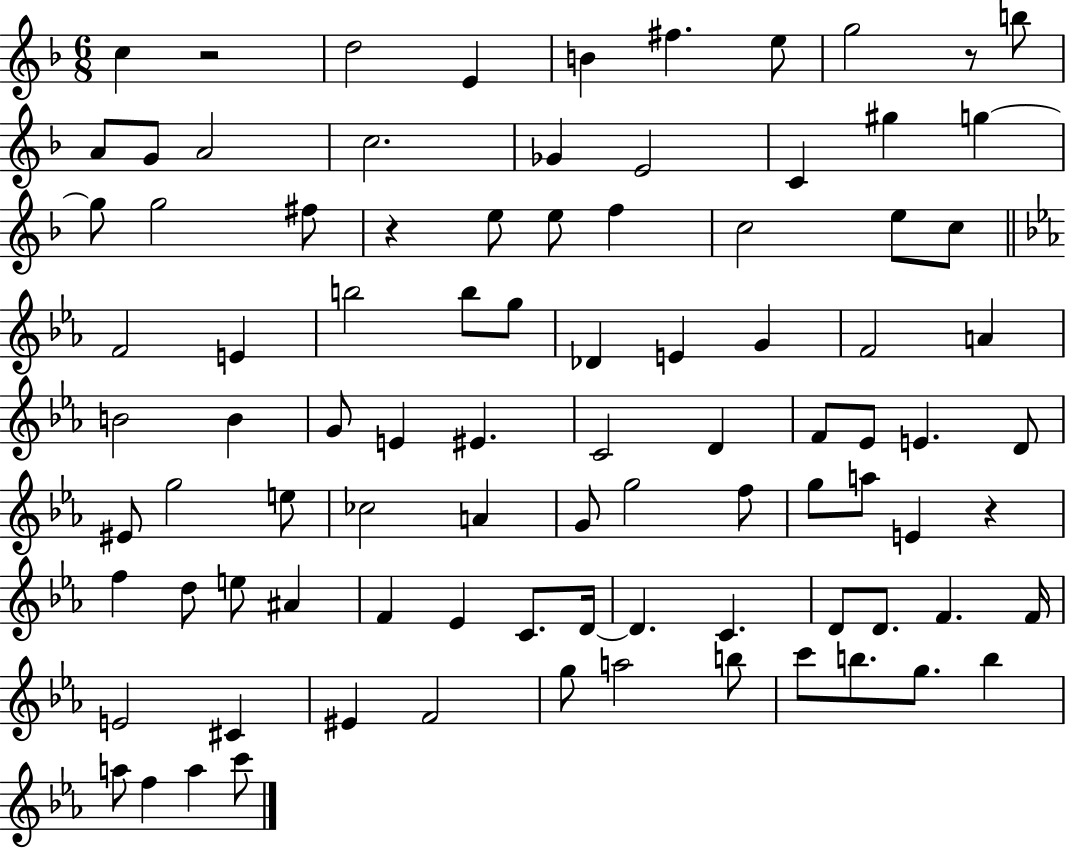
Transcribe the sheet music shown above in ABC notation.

X:1
T:
M:6/8
L:1/8
K:F
c2 z4 | d4 E2 | =B2 ^f3 e | g4 z =b |
A G A4 | c6 | _G2 E4 | C2 ^g2 =g2- |
g g4 ^f | z2 e e f2 | c4 e c ||
K:Eb
F4 =E2 | =b4 =b g | _D2 =E2 G2 | F4 =A2 |
=B4 =B2 | G =E2 ^E3 | C4 D2 | F E =E3 D |
^E g4 =e | _c4 =A2 | G g4 f | g =a =E2 z2 |
f2 d =e ^A2 | F2 E2 C3/2 D/2- | D3 C3 | D D3/2 F3 F/2 |
=E4 ^C2 | ^E2 F4 | g =a4 =b | c' =b3/2 g3/2 =b2 |
=a f2 =a2 c' |]